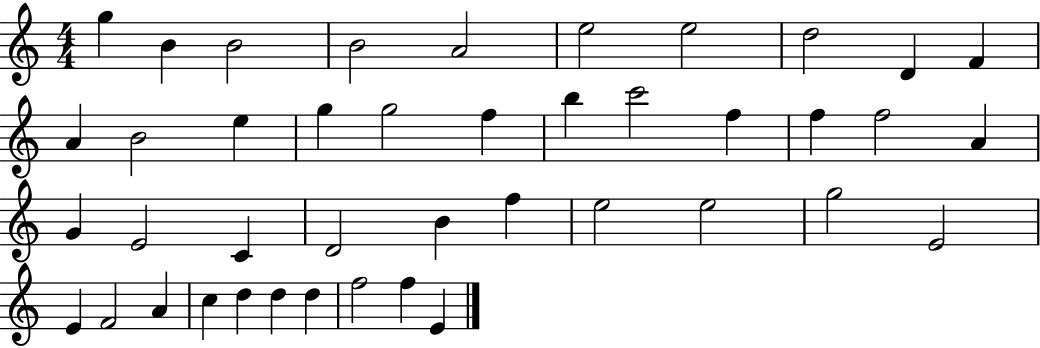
X:1
T:
M:4/4
L:1/8
K:C
g2 B2 B4 | B4 A4 | e4 e4 | d4 D2 F2 |
A2 B4 e2 | g2 g4 f2 | b2 c'4 f2 | f2 f4 A2 |
G2 E4 C2 | D4 B2 f2 | e4 e4 | g4 E4 |
E2 F4 A2 | c2 d2 d2 d2 | f4 f2 E2 |]